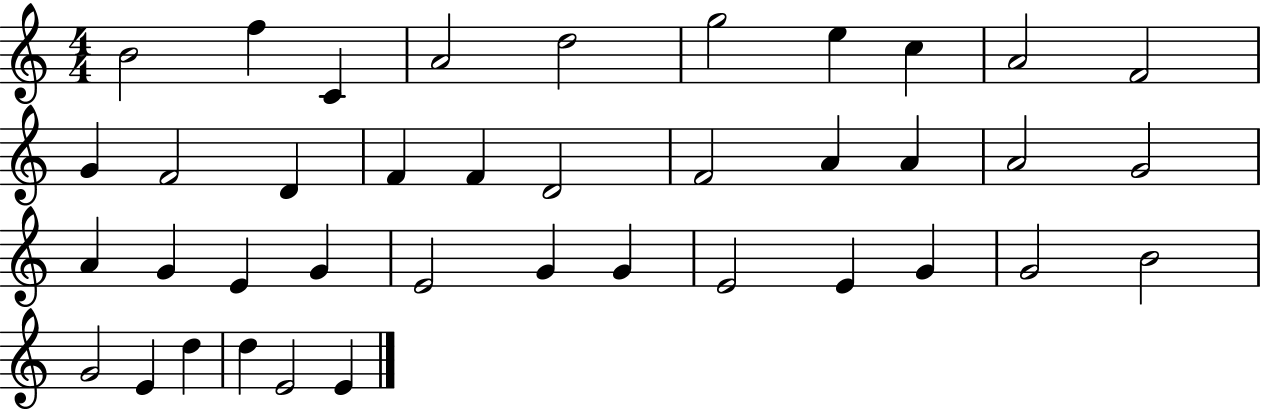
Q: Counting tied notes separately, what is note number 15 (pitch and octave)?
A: F4